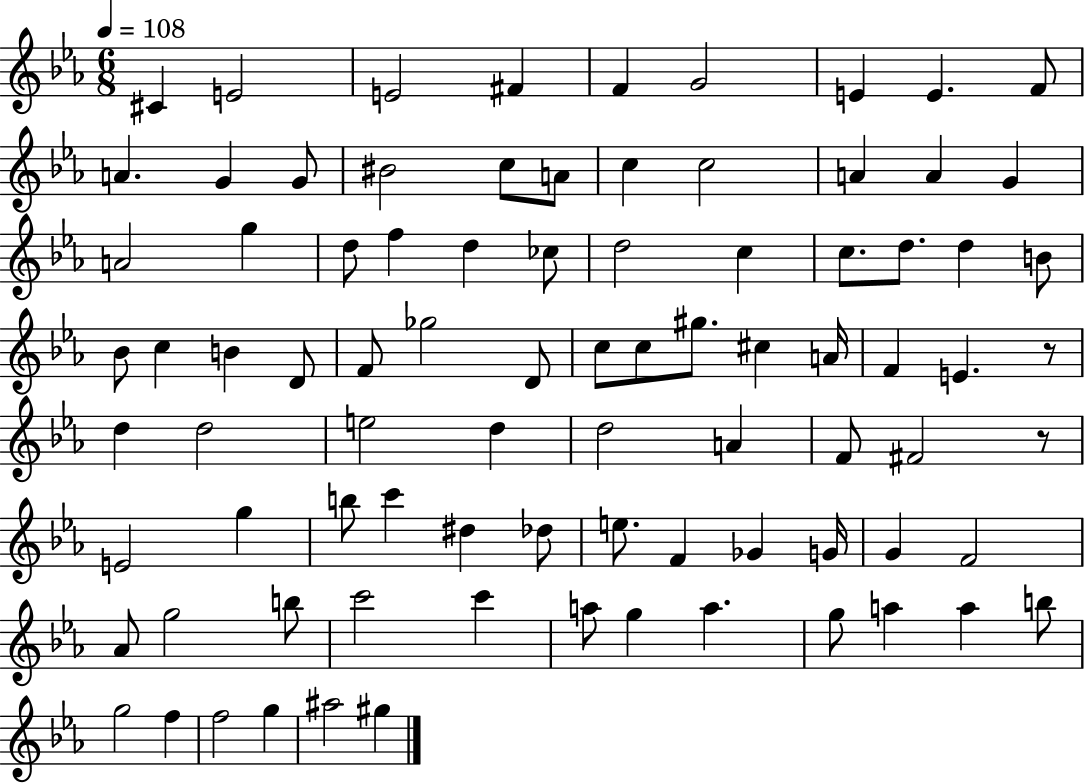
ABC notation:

X:1
T:
M:6/8
L:1/8
Q:1/4=108
K:Eb
^C2 =E4 | =E4 ^F2 | F2 G4 | =E2 =E3 F |
=A3 G2 G | ^B4 c =A | c2 c4 | =A2 =A2 G2 |
=A4 g2 | d f2 d2 _c | d4 c2 | c3/2 d3/2 d2 =B |
B c2 =B2 D | F _g4 D | c c ^g3/2 ^c2 =A/2 | F2 =E3 z |
d2 d4 | =e4 d2 | d4 =A2 | F ^F4 z |
=E4 g2 | =b c'2 ^d2 _d | =e3/2 F2 _G2 =G/2 | G2 F4 |
A g4 =b | c'4 c'2 | =a g2 =a3 | g =a2 =a2 =b |
g4 f2 | f4 g2 | ^a4 ^g2 |]